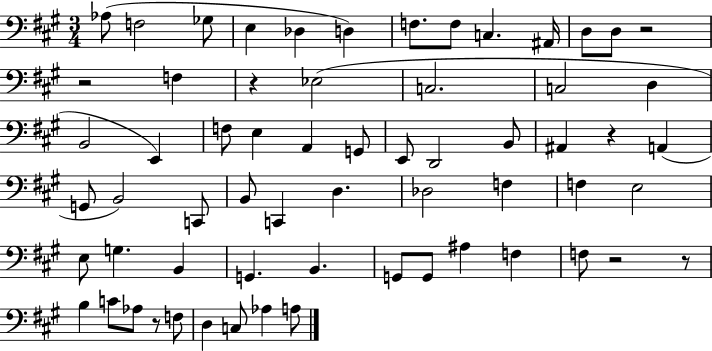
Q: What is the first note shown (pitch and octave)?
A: Ab3